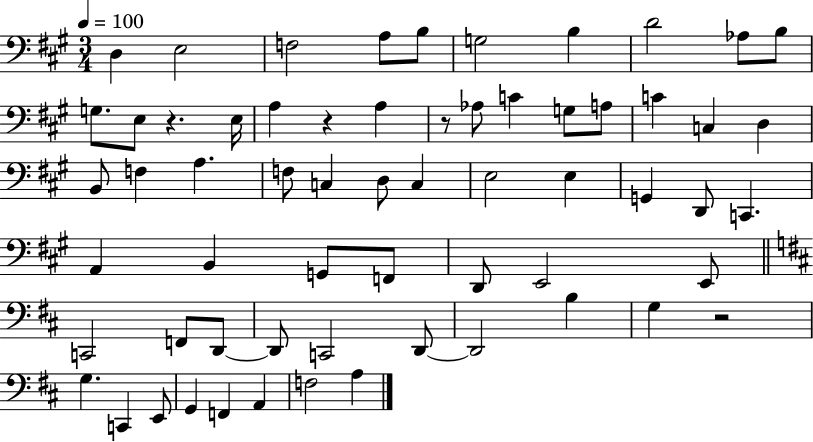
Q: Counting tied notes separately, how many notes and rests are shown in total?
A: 62